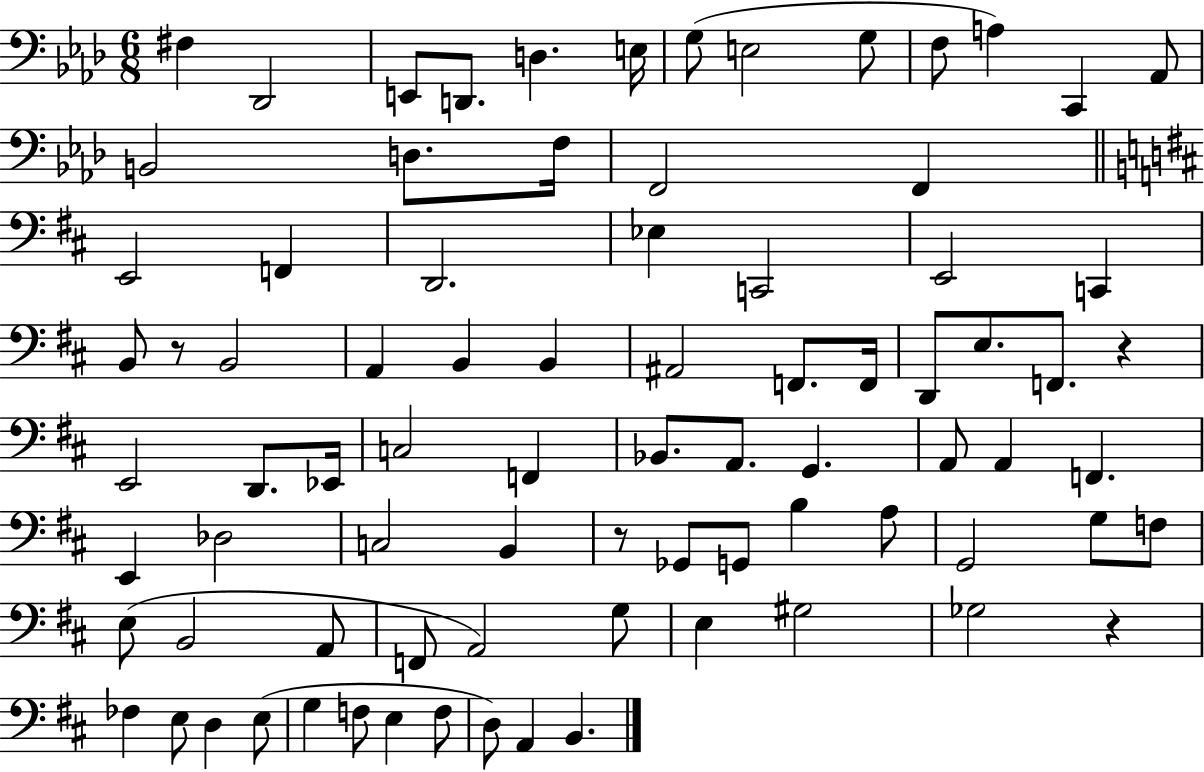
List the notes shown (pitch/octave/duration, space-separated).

F#3/q Db2/h E2/e D2/e. D3/q. E3/s G3/e E3/h G3/e F3/e A3/q C2/q Ab2/e B2/h D3/e. F3/s F2/h F2/q E2/h F2/q D2/h. Eb3/q C2/h E2/h C2/q B2/e R/e B2/h A2/q B2/q B2/q A#2/h F2/e. F2/s D2/e E3/e. F2/e. R/q E2/h D2/e. Eb2/s C3/h F2/q Bb2/e. A2/e. G2/q. A2/e A2/q F2/q. E2/q Db3/h C3/h B2/q R/e Gb2/e G2/e B3/q A3/e G2/h G3/e F3/e E3/e B2/h A2/e F2/e A2/h G3/e E3/q G#3/h Gb3/h R/q Fb3/q E3/e D3/q E3/e G3/q F3/e E3/q F3/e D3/e A2/q B2/q.